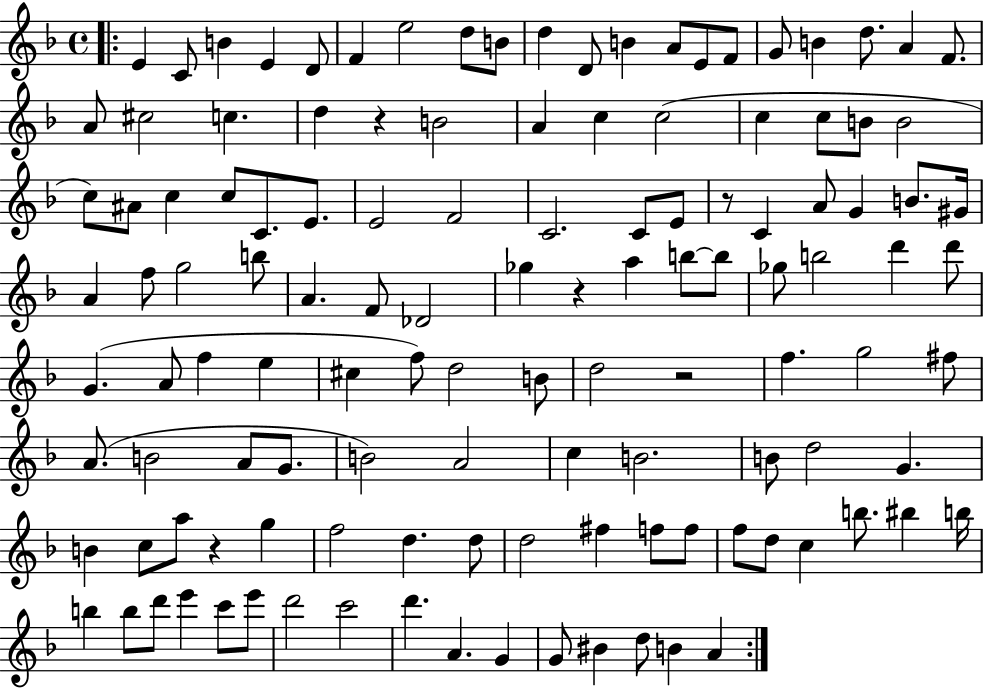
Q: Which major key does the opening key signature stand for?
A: F major